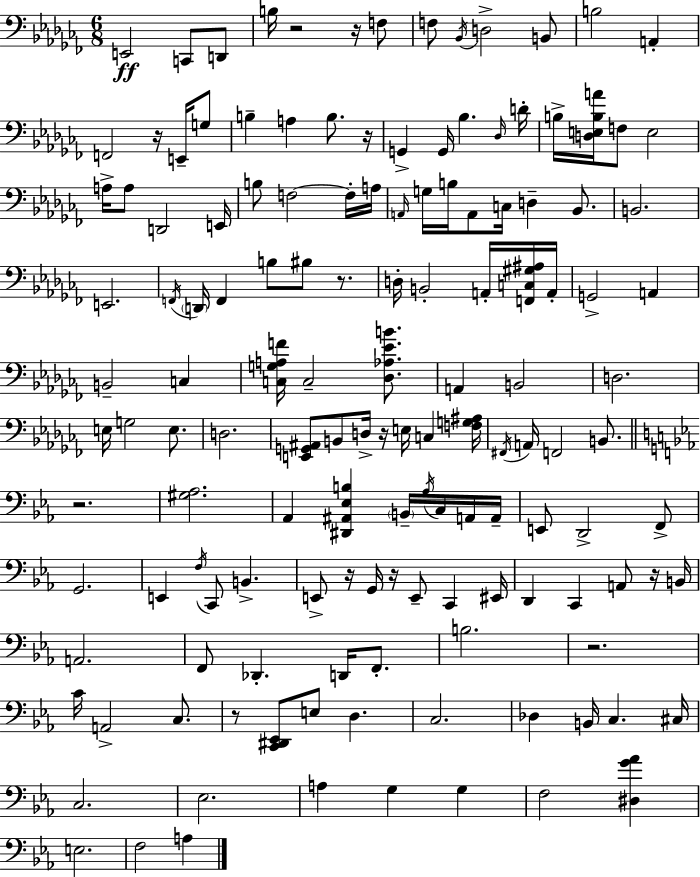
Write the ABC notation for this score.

X:1
T:
M:6/8
L:1/8
K:Abm clef=bass
!ff!=E,,4 =C,, =D,, | =B,/2 z4 z/2 =F, | =F, {/B,,/2} !accent!=D,4 =B,, | =B,4 .=A,,2 |
=F,,4 z/2 !tenuto!=E,,/2 =G, | !tenuto!=B,2 =A,2 =B,3/2 z/2 | !accent!=G,,2 =G,,/2 B,3 {D,/2} .=D/2 | !accent!=B,/2 [=D,=E,=B,=A]/2 =F, =E,4 |
!accent!=A,/2 =A, =D,,4 =E,,/2 | =B, =F,4- .=F,/2 =A,/2 | {=A,,/2} =G,/2 =B,/2 =A,, =C,/2 !tenuto!=D,2 _B,,3/2 | =B,,6 |
=E,,6 | {/=F,,/2} =D,,/2 =F,,2 =B, ^B, z3/2 | .=D,/2 .=B,,4 .=A,,/2 [=F,,=C,^G,^A,]/2 .=A,,/2 | !accent!=G,,4 =A,,2 |
!tenuto!=B,,4 =C,2 | [=C,=G,=A,=F]/2 !tenuto!=C,4 [D,_A,E=B]3/2 | =A,,2 =B,,4 | =D,6 |
=E,/2 =G,4 =E,3/2 | =D,6 | [=E,,=G,,^A,,] =B,, !accent!=D,/2 z/2 =E,/2 =C,2 [=F,=G,^A,]/2 | {/^F,,/2} =A,,/2 =F,,4 =B,,3/2 ||
K:Cm clef=bass
z6 | [^G,A,]6 | A,,2 [^D,,^A,,E,=B,]2 !tenuto!=B,,/2 {/_A,/2} C,/2 =A,,/2 !tenuto!=A,,/2 | =E,, !accent!D,,4 !accent!F,, |
G,,6 | =E,,2 {/F,/2} C,, !accent!=B,,3 | !accent!=E,, z/2 G,,/2 z/2 !tenuto!=E,, C,,2 ^E,,/2 | D,,2 C,,2 =A,, z/2 =B,,/2 |
=A,,6 | F,, ._D,,3 =D,,/2 .F,,3/2 | =B,6 | z6 |
C/2 !accent!=A,,4 C,3/2 | z [C,,^D,,E,,] =E, =D,3 | C,6 | _D,2 =B,,/2 C,3 ^C,/2 |
C,6 | E,6 | =A,2 G,2 G,2 | F,4 [^D,GA]2 |
=E,6 | F,4 =A,2 |]